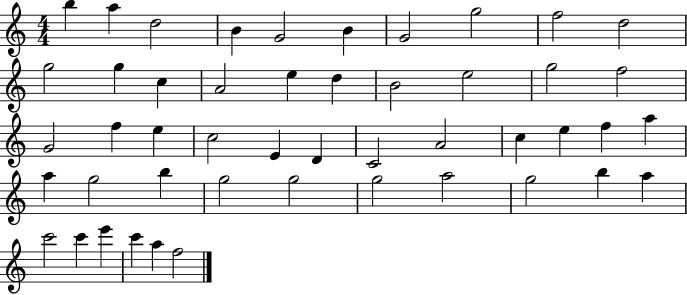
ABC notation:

X:1
T:
M:4/4
L:1/8
K:C
b2 a2 d4 | B2 G4 B2 | G4 g4 | f4 d4 |
g4 g2 c2 | A4 e2 d2 | B4 e4 | g4 f4 |
G4 f2 e2 | c4 E2 D2 | C4 A4 | c2 e2 f2 a2 |
a2 g4 b2 | g4 g4 | g4 a4 | g4 b2 a2 |
c'4 c'2 e'2 | c'2 a2 f4 |]